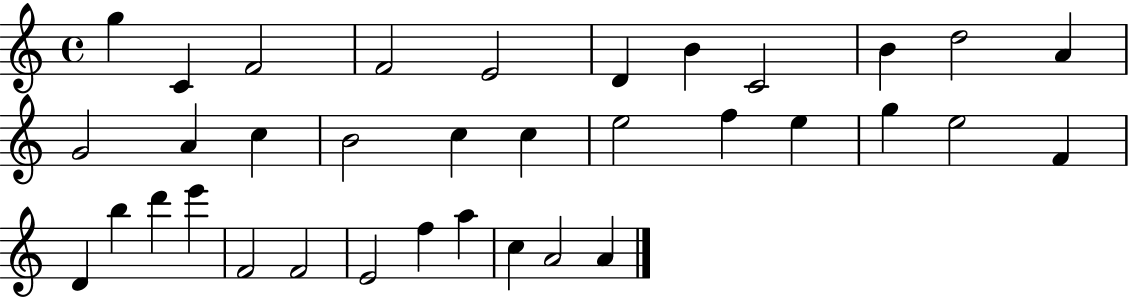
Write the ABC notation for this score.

X:1
T:
M:C
L:1/8
K:C
g2 C2 F4 | F4 E4 | D2 B2 C4 | B2 d4 A2 |
G4 A2 c2 | B4 c2 c2 | e4 f2 e2 | g2 e4 F2 |
D2 b2 d'2 e'2 | F4 F4 | E4 f2 a2 | c2 A4 A2 |]